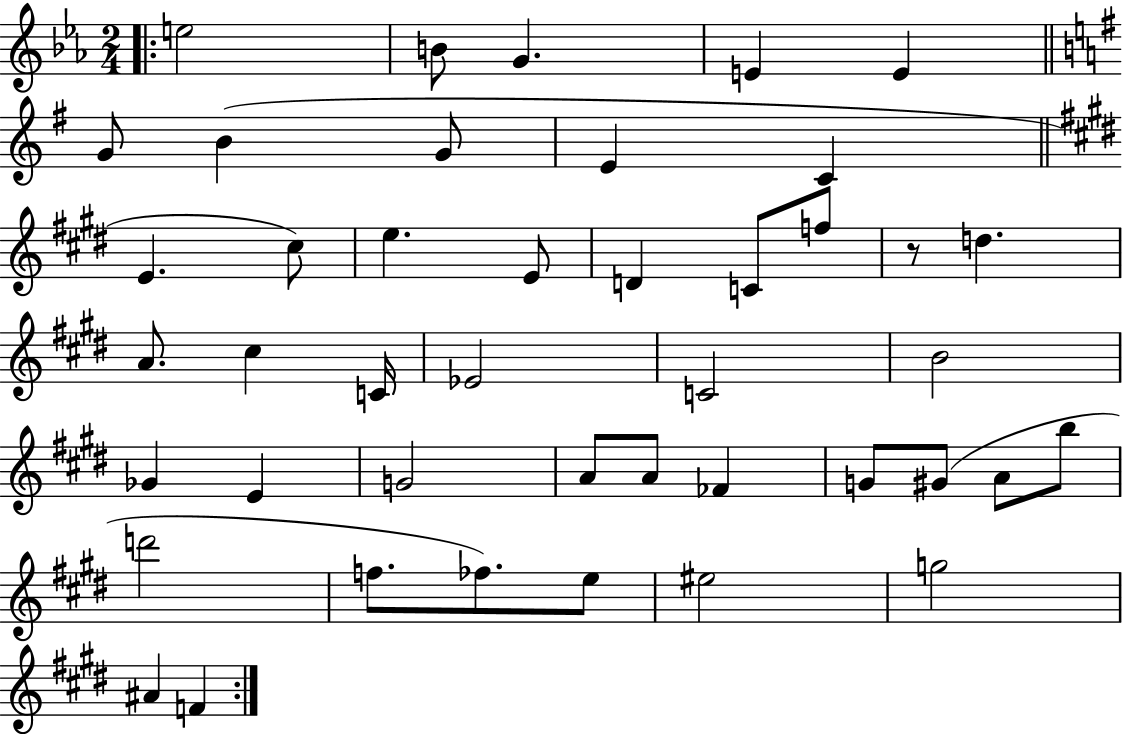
{
  \clef treble
  \numericTimeSignature
  \time 2/4
  \key ees \major
  \repeat volta 2 { \bar ".|:" e''2 | b'8 g'4. | e'4 e'4 | \bar "||" \break \key e \minor g'8 b'4( g'8 | e'4 c'4 | \bar "||" \break \key e \major e'4. cis''8) | e''4. e'8 | d'4 c'8 f''8 | r8 d''4. | \break a'8. cis''4 c'16 | ees'2 | c'2 | b'2 | \break ges'4 e'4 | g'2 | a'8 a'8 fes'4 | g'8 gis'8( a'8 b''8 | \break d'''2 | f''8. fes''8.) e''8 | eis''2 | g''2 | \break ais'4 f'4 | }
}